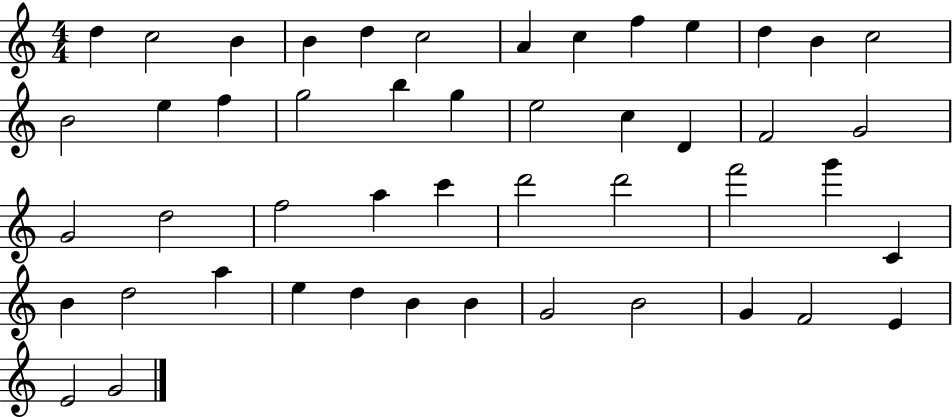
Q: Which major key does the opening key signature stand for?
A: C major